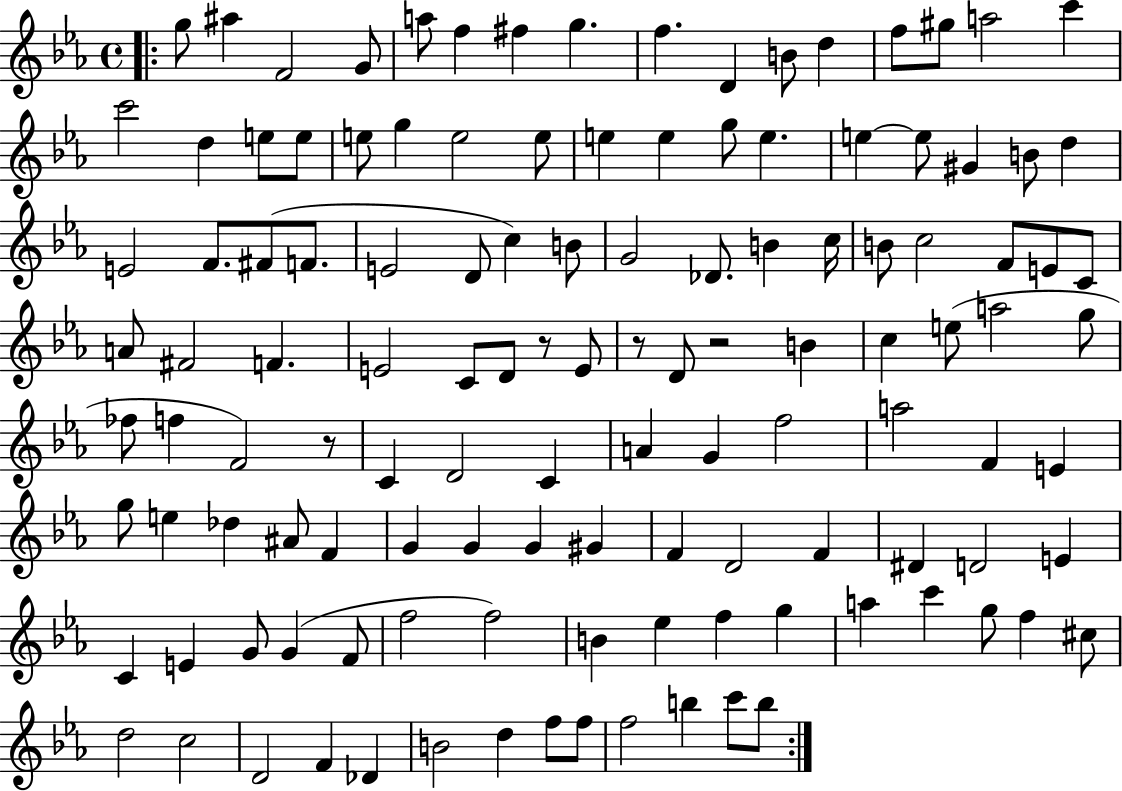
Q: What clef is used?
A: treble